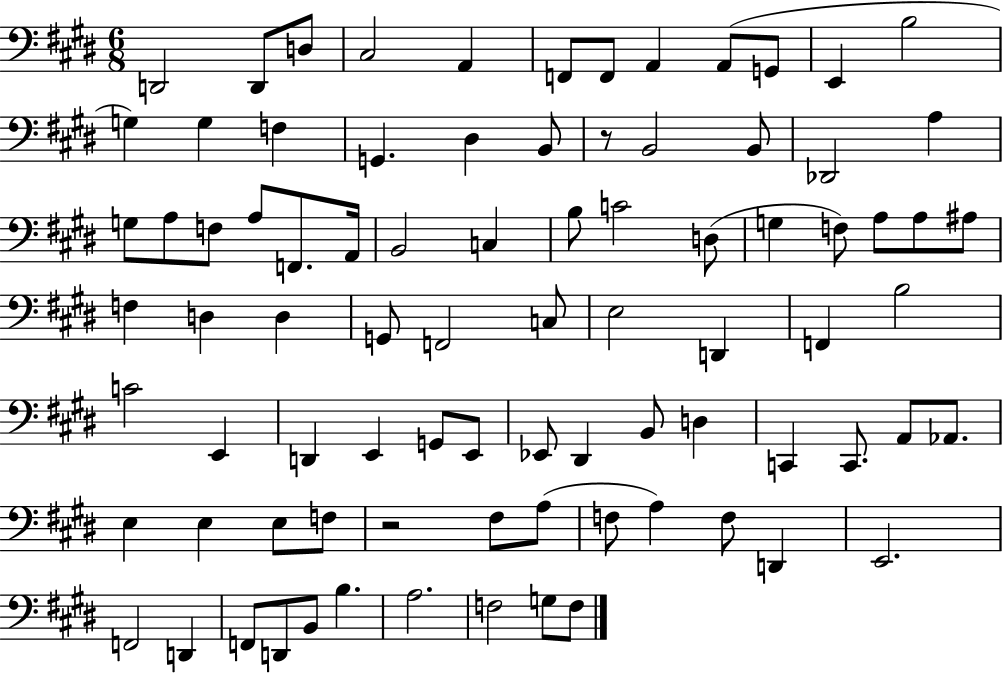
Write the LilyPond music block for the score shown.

{
  \clef bass
  \numericTimeSignature
  \time 6/8
  \key e \major
  d,2 d,8 d8 | cis2 a,4 | f,8 f,8 a,4 a,8( g,8 | e,4 b2 | \break g4) g4 f4 | g,4. dis4 b,8 | r8 b,2 b,8 | des,2 a4 | \break g8 a8 f8 a8 f,8. a,16 | b,2 c4 | b8 c'2 d8( | g4 f8) a8 a8 ais8 | \break f4 d4 d4 | g,8 f,2 c8 | e2 d,4 | f,4 b2 | \break c'2 e,4 | d,4 e,4 g,8 e,8 | ees,8 dis,4 b,8 d4 | c,4 c,8. a,8 aes,8. | \break e4 e4 e8 f8 | r2 fis8 a8( | f8 a4) f8 d,4 | e,2. | \break f,2 d,4 | f,8 d,8 b,8 b4. | a2. | f2 g8 f8 | \break \bar "|."
}